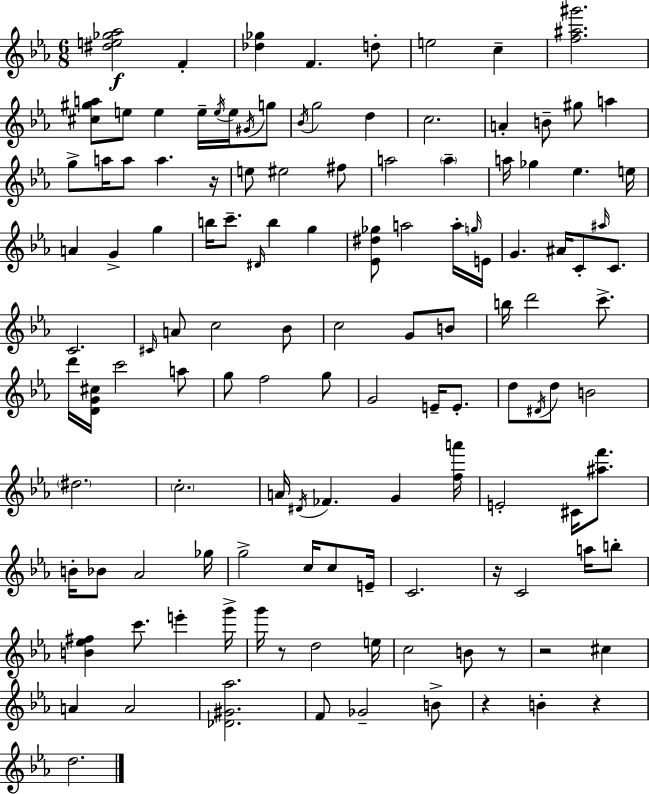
[D#5,E5,Gb5,Ab5]/h F4/q [Db5,Gb5]/q F4/q. D5/e E5/h C5/q [F5,A#5,G#6]/h. [C#5,G#5,A5]/e E5/e E5/q E5/s {E5/s} E5/s {G#4/s} G5/e {Bb4/s} G5/h D5/q C5/h. A4/q B4/e G#5/e A5/q G5/e A5/s A5/e A5/q. R/s E5/e E#5/h F#5/e A5/h A5/q A5/s Gb5/q Eb5/q. E5/s A4/q G4/q G5/q B5/s C6/e. {D#4/s} B5/q G5/q [Eb4,D#5,Gb5]/e A5/h A5/s {G5/s} E4/s G4/q. A#4/s C4/e {A#5/s} C4/e. C4/h. {C#4/s} A4/e C5/h Bb4/e C5/h G4/e B4/e B5/s D6/h C6/e. D6/s [D4,G4,C#5]/s C6/h A5/e G5/e F5/h G5/e G4/h E4/s E4/e. D5/e {D#4/s} D5/e B4/h D#5/h. C5/h. A4/s {D#4/s} Fb4/q. G4/q [F5,A6]/s E4/h C#4/s [A#5,F6]/e. B4/s Bb4/e Ab4/h Gb5/s G5/h C5/s C5/e E4/s C4/h. R/s C4/h A5/s B5/e [B4,Eb5,F#5]/q C6/e. E6/q G6/s G6/s R/e D5/h E5/s C5/h B4/e R/e R/h C#5/q A4/q A4/h [Db4,G#4,Ab5]/h. F4/e Gb4/h B4/e R/q B4/q R/q D5/h.